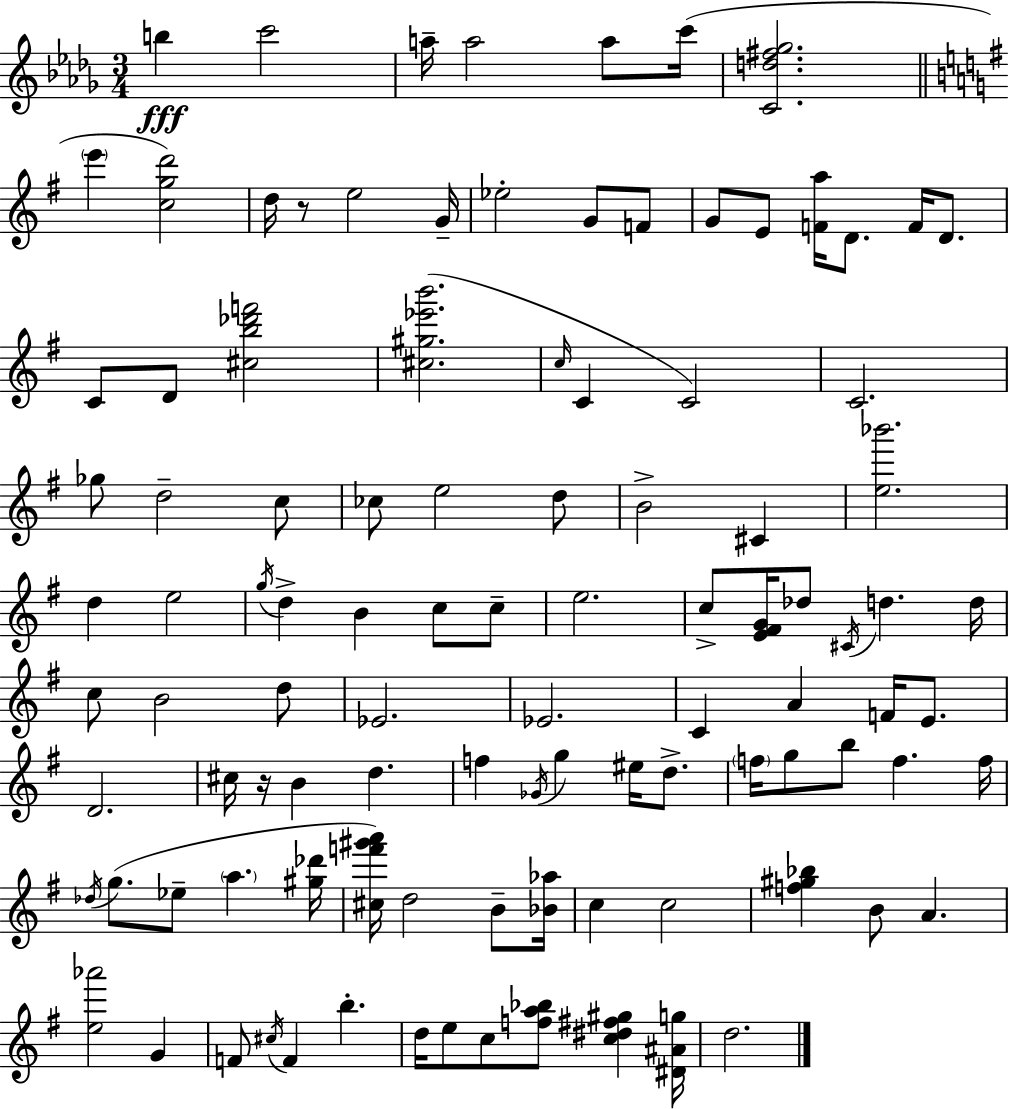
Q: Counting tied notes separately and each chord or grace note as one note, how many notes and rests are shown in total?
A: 104